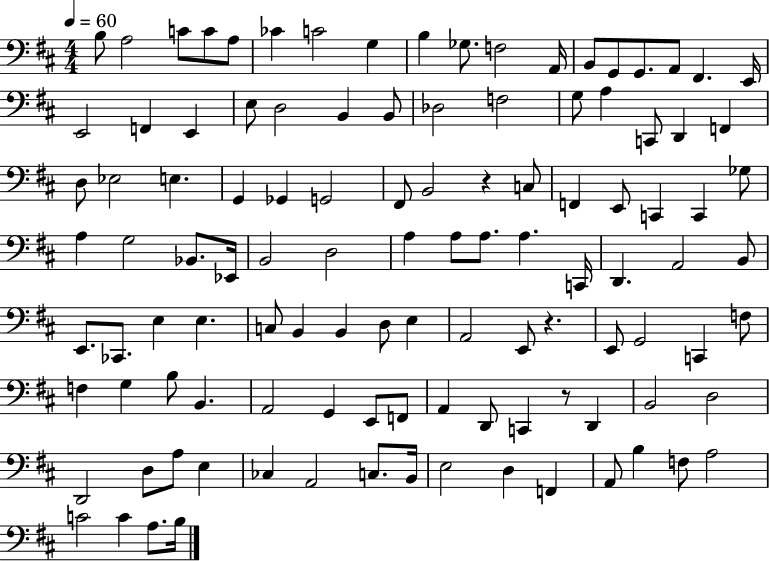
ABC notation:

X:1
T:
M:4/4
L:1/8
Q:1/4=60
K:D clef=bass
B, A,4 =C =C A, | _C2 =C4 G,2 | B,2 _G,3/2 =F,4 A,,/2 | B,, G,, G,,3/2 A,, F,,3 E,,/2 |
E,,4 =F,,2 E,,2 | E, D,4 B,,2 B,, | _D,4 =F,4 | G, A,2 =C,, D,,2 =F,,2 |
D, _E,4 =E,3 | G,,2 _G,,2 =G,,4 | F,, B,,4 z2 =C, | =F,,2 E,, =C,,2 =C,,2 _G, |
A,2 G,4 _B,,3/2 _E,,/2 | B,,4 D,4 | A,2 A, A,3/2 A,3 =C,,/2 | D,,3 A,,4 B,, |
E,,3/2 _C,,3/2 E,2 E,3 | =C, B,,2 B,,2 D, E,2 | A,,4 E,, z3 | E,, G,,4 =C,,2 =F, |
=F,2 G,2 B, B,,3 | A,,4 G,,2 E,, =F,, | A,,2 D,, =C,,2 z D,,2 | B,,4 D,4 |
D,,4 D, A, E,2 | _C,2 A,,4 =C,3/2 B,,/2 | E,4 D,2 =F,,2 | A,, B,2 =F, A,4 |
=C4 =C2 A,3/2 B,/2 |]